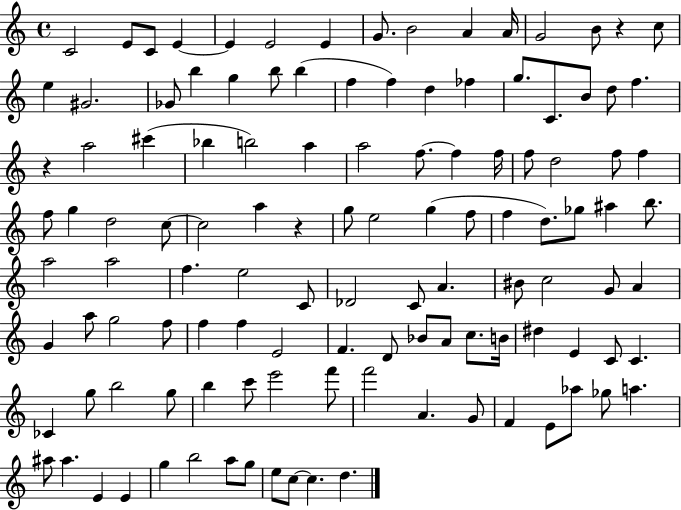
{
  \clef treble
  \time 4/4
  \defaultTimeSignature
  \key c \major
  c'2 e'8 c'8 e'4~ | e'4 e'2 e'4 | g'8. b'2 a'4 a'16 | g'2 b'8 r4 c''8 | \break e''4 gis'2. | ges'8 b''4 g''4 b''8 b''4( | f''4 f''4) d''4 fes''4 | g''8. c'8. b'8 d''8 f''4. | \break r4 a''2 cis'''4( | bes''4 b''2) a''4 | a''2 f''8.~ f''4 f''16 | f''8 d''2 f''8 f''4 | \break f''8 g''4 d''2 c''8~ | c''2 a''4 r4 | g''8 e''2 g''4( f''8 | f''4 d''8.) ges''8 ais''4 b''8. | \break a''2 a''2 | f''4. e''2 c'8 | des'2 c'8 a'4. | bis'8 c''2 g'8 a'4 | \break g'4 a''8 g''2 f''8 | f''4 f''4 e'2 | f'4. d'8 bes'8 a'8 c''8. b'16 | dis''4 e'4 c'8 c'4. | \break ces'4 g''8 b''2 g''8 | b''4 c'''8 e'''2 f'''8 | f'''2 a'4. g'8 | f'4 e'8 aes''8 ges''8 a''4. | \break ais''8 ais''4. e'4 e'4 | g''4 b''2 a''8 g''8 | e''8 c''8~ c''4. d''4. | \bar "|."
}